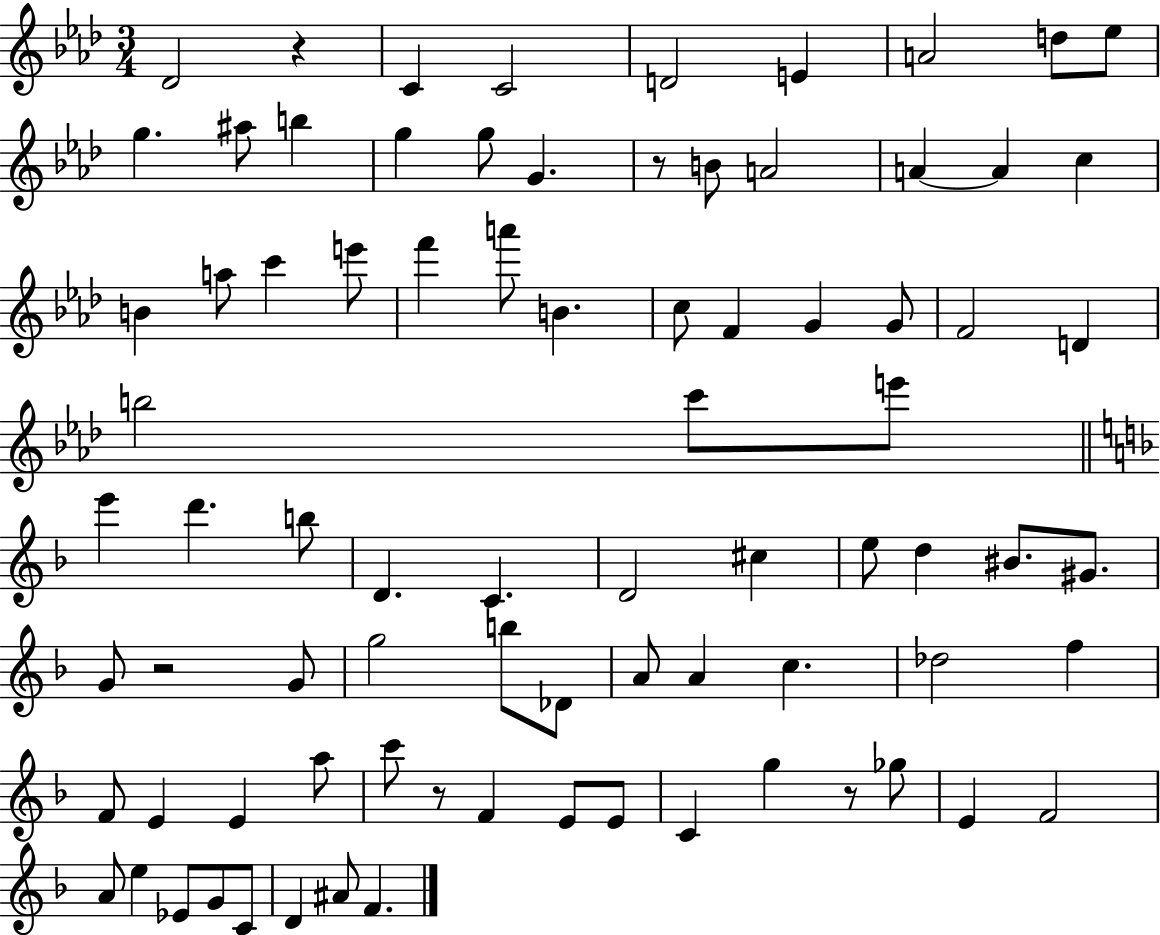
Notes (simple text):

Db4/h R/q C4/q C4/h D4/h E4/q A4/h D5/e Eb5/e G5/q. A#5/e B5/q G5/q G5/e G4/q. R/e B4/e A4/h A4/q A4/q C5/q B4/q A5/e C6/q E6/e F6/q A6/e B4/q. C5/e F4/q G4/q G4/e F4/h D4/q B5/h C6/e E6/e E6/q D6/q. B5/e D4/q. C4/q. D4/h C#5/q E5/e D5/q B#4/e. G#4/e. G4/e R/h G4/e G5/h B5/e Db4/e A4/e A4/q C5/q. Db5/h F5/q F4/e E4/q E4/q A5/e C6/e R/e F4/q E4/e E4/e C4/q G5/q R/e Gb5/e E4/q F4/h A4/e E5/q Eb4/e G4/e C4/e D4/q A#4/e F4/q.